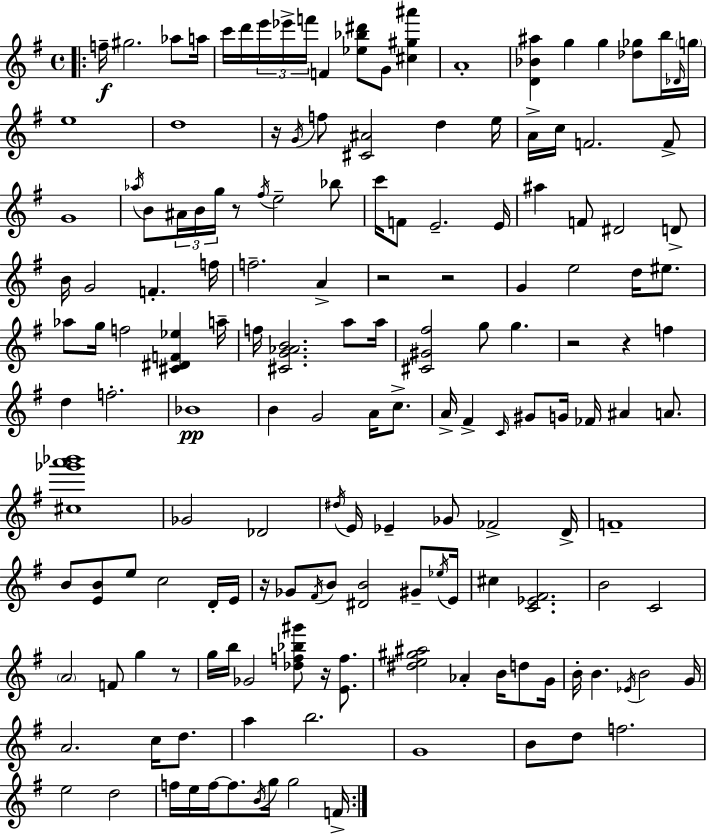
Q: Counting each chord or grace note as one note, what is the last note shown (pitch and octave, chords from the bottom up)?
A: F4